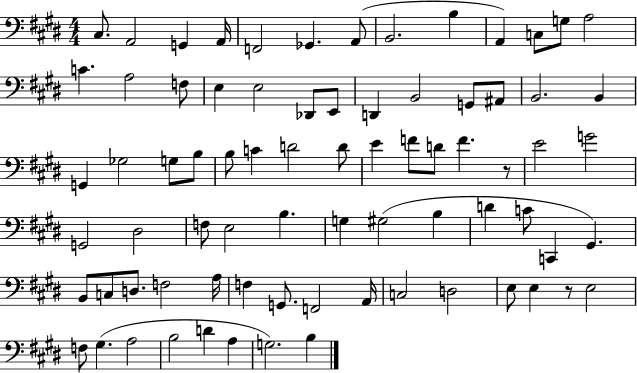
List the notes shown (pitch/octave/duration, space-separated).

C#3/e. A2/h G2/q A2/s F2/h Gb2/q. A2/e B2/h. B3/q A2/q C3/e G3/e A3/h C4/q. A3/h F3/e E3/q E3/h Db2/e E2/e D2/q B2/h G2/e A#2/e B2/h. B2/q G2/q Gb3/h G3/e B3/e B3/e C4/q D4/h D4/e E4/q F4/e D4/e F4/q. R/e E4/h G4/h G2/h D#3/h F3/e E3/h B3/q. G3/q G#3/h B3/q D4/q C4/e C2/q G#2/q. B2/e C3/e D3/e. F3/h A3/s F3/q G2/e. F2/h A2/s C3/h D3/h E3/e E3/q R/e E3/h F3/e G#3/q. A3/h B3/h D4/q A3/q G3/h. B3/q